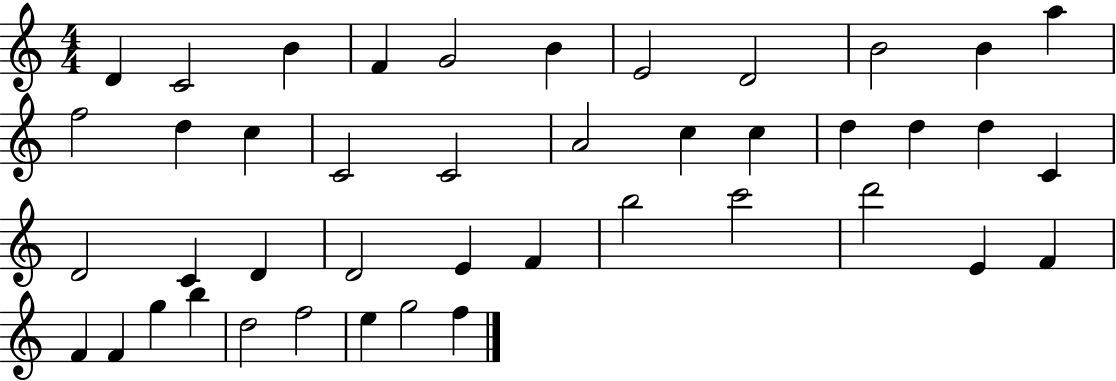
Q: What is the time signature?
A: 4/4